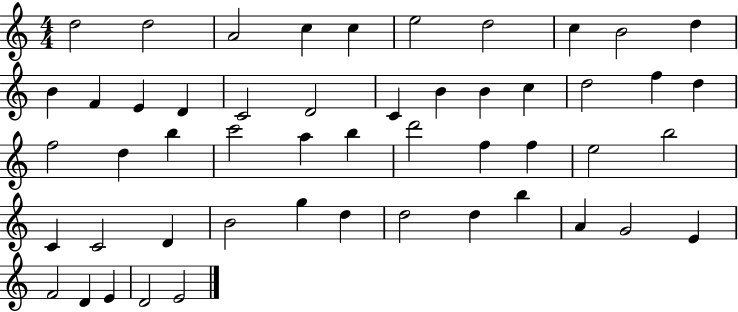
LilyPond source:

{
  \clef treble
  \numericTimeSignature
  \time 4/4
  \key c \major
  d''2 d''2 | a'2 c''4 c''4 | e''2 d''2 | c''4 b'2 d''4 | \break b'4 f'4 e'4 d'4 | c'2 d'2 | c'4 b'4 b'4 c''4 | d''2 f''4 d''4 | \break f''2 d''4 b''4 | c'''2 a''4 b''4 | d'''2 f''4 f''4 | e''2 b''2 | \break c'4 c'2 d'4 | b'2 g''4 d''4 | d''2 d''4 b''4 | a'4 g'2 e'4 | \break f'2 d'4 e'4 | d'2 e'2 | \bar "|."
}